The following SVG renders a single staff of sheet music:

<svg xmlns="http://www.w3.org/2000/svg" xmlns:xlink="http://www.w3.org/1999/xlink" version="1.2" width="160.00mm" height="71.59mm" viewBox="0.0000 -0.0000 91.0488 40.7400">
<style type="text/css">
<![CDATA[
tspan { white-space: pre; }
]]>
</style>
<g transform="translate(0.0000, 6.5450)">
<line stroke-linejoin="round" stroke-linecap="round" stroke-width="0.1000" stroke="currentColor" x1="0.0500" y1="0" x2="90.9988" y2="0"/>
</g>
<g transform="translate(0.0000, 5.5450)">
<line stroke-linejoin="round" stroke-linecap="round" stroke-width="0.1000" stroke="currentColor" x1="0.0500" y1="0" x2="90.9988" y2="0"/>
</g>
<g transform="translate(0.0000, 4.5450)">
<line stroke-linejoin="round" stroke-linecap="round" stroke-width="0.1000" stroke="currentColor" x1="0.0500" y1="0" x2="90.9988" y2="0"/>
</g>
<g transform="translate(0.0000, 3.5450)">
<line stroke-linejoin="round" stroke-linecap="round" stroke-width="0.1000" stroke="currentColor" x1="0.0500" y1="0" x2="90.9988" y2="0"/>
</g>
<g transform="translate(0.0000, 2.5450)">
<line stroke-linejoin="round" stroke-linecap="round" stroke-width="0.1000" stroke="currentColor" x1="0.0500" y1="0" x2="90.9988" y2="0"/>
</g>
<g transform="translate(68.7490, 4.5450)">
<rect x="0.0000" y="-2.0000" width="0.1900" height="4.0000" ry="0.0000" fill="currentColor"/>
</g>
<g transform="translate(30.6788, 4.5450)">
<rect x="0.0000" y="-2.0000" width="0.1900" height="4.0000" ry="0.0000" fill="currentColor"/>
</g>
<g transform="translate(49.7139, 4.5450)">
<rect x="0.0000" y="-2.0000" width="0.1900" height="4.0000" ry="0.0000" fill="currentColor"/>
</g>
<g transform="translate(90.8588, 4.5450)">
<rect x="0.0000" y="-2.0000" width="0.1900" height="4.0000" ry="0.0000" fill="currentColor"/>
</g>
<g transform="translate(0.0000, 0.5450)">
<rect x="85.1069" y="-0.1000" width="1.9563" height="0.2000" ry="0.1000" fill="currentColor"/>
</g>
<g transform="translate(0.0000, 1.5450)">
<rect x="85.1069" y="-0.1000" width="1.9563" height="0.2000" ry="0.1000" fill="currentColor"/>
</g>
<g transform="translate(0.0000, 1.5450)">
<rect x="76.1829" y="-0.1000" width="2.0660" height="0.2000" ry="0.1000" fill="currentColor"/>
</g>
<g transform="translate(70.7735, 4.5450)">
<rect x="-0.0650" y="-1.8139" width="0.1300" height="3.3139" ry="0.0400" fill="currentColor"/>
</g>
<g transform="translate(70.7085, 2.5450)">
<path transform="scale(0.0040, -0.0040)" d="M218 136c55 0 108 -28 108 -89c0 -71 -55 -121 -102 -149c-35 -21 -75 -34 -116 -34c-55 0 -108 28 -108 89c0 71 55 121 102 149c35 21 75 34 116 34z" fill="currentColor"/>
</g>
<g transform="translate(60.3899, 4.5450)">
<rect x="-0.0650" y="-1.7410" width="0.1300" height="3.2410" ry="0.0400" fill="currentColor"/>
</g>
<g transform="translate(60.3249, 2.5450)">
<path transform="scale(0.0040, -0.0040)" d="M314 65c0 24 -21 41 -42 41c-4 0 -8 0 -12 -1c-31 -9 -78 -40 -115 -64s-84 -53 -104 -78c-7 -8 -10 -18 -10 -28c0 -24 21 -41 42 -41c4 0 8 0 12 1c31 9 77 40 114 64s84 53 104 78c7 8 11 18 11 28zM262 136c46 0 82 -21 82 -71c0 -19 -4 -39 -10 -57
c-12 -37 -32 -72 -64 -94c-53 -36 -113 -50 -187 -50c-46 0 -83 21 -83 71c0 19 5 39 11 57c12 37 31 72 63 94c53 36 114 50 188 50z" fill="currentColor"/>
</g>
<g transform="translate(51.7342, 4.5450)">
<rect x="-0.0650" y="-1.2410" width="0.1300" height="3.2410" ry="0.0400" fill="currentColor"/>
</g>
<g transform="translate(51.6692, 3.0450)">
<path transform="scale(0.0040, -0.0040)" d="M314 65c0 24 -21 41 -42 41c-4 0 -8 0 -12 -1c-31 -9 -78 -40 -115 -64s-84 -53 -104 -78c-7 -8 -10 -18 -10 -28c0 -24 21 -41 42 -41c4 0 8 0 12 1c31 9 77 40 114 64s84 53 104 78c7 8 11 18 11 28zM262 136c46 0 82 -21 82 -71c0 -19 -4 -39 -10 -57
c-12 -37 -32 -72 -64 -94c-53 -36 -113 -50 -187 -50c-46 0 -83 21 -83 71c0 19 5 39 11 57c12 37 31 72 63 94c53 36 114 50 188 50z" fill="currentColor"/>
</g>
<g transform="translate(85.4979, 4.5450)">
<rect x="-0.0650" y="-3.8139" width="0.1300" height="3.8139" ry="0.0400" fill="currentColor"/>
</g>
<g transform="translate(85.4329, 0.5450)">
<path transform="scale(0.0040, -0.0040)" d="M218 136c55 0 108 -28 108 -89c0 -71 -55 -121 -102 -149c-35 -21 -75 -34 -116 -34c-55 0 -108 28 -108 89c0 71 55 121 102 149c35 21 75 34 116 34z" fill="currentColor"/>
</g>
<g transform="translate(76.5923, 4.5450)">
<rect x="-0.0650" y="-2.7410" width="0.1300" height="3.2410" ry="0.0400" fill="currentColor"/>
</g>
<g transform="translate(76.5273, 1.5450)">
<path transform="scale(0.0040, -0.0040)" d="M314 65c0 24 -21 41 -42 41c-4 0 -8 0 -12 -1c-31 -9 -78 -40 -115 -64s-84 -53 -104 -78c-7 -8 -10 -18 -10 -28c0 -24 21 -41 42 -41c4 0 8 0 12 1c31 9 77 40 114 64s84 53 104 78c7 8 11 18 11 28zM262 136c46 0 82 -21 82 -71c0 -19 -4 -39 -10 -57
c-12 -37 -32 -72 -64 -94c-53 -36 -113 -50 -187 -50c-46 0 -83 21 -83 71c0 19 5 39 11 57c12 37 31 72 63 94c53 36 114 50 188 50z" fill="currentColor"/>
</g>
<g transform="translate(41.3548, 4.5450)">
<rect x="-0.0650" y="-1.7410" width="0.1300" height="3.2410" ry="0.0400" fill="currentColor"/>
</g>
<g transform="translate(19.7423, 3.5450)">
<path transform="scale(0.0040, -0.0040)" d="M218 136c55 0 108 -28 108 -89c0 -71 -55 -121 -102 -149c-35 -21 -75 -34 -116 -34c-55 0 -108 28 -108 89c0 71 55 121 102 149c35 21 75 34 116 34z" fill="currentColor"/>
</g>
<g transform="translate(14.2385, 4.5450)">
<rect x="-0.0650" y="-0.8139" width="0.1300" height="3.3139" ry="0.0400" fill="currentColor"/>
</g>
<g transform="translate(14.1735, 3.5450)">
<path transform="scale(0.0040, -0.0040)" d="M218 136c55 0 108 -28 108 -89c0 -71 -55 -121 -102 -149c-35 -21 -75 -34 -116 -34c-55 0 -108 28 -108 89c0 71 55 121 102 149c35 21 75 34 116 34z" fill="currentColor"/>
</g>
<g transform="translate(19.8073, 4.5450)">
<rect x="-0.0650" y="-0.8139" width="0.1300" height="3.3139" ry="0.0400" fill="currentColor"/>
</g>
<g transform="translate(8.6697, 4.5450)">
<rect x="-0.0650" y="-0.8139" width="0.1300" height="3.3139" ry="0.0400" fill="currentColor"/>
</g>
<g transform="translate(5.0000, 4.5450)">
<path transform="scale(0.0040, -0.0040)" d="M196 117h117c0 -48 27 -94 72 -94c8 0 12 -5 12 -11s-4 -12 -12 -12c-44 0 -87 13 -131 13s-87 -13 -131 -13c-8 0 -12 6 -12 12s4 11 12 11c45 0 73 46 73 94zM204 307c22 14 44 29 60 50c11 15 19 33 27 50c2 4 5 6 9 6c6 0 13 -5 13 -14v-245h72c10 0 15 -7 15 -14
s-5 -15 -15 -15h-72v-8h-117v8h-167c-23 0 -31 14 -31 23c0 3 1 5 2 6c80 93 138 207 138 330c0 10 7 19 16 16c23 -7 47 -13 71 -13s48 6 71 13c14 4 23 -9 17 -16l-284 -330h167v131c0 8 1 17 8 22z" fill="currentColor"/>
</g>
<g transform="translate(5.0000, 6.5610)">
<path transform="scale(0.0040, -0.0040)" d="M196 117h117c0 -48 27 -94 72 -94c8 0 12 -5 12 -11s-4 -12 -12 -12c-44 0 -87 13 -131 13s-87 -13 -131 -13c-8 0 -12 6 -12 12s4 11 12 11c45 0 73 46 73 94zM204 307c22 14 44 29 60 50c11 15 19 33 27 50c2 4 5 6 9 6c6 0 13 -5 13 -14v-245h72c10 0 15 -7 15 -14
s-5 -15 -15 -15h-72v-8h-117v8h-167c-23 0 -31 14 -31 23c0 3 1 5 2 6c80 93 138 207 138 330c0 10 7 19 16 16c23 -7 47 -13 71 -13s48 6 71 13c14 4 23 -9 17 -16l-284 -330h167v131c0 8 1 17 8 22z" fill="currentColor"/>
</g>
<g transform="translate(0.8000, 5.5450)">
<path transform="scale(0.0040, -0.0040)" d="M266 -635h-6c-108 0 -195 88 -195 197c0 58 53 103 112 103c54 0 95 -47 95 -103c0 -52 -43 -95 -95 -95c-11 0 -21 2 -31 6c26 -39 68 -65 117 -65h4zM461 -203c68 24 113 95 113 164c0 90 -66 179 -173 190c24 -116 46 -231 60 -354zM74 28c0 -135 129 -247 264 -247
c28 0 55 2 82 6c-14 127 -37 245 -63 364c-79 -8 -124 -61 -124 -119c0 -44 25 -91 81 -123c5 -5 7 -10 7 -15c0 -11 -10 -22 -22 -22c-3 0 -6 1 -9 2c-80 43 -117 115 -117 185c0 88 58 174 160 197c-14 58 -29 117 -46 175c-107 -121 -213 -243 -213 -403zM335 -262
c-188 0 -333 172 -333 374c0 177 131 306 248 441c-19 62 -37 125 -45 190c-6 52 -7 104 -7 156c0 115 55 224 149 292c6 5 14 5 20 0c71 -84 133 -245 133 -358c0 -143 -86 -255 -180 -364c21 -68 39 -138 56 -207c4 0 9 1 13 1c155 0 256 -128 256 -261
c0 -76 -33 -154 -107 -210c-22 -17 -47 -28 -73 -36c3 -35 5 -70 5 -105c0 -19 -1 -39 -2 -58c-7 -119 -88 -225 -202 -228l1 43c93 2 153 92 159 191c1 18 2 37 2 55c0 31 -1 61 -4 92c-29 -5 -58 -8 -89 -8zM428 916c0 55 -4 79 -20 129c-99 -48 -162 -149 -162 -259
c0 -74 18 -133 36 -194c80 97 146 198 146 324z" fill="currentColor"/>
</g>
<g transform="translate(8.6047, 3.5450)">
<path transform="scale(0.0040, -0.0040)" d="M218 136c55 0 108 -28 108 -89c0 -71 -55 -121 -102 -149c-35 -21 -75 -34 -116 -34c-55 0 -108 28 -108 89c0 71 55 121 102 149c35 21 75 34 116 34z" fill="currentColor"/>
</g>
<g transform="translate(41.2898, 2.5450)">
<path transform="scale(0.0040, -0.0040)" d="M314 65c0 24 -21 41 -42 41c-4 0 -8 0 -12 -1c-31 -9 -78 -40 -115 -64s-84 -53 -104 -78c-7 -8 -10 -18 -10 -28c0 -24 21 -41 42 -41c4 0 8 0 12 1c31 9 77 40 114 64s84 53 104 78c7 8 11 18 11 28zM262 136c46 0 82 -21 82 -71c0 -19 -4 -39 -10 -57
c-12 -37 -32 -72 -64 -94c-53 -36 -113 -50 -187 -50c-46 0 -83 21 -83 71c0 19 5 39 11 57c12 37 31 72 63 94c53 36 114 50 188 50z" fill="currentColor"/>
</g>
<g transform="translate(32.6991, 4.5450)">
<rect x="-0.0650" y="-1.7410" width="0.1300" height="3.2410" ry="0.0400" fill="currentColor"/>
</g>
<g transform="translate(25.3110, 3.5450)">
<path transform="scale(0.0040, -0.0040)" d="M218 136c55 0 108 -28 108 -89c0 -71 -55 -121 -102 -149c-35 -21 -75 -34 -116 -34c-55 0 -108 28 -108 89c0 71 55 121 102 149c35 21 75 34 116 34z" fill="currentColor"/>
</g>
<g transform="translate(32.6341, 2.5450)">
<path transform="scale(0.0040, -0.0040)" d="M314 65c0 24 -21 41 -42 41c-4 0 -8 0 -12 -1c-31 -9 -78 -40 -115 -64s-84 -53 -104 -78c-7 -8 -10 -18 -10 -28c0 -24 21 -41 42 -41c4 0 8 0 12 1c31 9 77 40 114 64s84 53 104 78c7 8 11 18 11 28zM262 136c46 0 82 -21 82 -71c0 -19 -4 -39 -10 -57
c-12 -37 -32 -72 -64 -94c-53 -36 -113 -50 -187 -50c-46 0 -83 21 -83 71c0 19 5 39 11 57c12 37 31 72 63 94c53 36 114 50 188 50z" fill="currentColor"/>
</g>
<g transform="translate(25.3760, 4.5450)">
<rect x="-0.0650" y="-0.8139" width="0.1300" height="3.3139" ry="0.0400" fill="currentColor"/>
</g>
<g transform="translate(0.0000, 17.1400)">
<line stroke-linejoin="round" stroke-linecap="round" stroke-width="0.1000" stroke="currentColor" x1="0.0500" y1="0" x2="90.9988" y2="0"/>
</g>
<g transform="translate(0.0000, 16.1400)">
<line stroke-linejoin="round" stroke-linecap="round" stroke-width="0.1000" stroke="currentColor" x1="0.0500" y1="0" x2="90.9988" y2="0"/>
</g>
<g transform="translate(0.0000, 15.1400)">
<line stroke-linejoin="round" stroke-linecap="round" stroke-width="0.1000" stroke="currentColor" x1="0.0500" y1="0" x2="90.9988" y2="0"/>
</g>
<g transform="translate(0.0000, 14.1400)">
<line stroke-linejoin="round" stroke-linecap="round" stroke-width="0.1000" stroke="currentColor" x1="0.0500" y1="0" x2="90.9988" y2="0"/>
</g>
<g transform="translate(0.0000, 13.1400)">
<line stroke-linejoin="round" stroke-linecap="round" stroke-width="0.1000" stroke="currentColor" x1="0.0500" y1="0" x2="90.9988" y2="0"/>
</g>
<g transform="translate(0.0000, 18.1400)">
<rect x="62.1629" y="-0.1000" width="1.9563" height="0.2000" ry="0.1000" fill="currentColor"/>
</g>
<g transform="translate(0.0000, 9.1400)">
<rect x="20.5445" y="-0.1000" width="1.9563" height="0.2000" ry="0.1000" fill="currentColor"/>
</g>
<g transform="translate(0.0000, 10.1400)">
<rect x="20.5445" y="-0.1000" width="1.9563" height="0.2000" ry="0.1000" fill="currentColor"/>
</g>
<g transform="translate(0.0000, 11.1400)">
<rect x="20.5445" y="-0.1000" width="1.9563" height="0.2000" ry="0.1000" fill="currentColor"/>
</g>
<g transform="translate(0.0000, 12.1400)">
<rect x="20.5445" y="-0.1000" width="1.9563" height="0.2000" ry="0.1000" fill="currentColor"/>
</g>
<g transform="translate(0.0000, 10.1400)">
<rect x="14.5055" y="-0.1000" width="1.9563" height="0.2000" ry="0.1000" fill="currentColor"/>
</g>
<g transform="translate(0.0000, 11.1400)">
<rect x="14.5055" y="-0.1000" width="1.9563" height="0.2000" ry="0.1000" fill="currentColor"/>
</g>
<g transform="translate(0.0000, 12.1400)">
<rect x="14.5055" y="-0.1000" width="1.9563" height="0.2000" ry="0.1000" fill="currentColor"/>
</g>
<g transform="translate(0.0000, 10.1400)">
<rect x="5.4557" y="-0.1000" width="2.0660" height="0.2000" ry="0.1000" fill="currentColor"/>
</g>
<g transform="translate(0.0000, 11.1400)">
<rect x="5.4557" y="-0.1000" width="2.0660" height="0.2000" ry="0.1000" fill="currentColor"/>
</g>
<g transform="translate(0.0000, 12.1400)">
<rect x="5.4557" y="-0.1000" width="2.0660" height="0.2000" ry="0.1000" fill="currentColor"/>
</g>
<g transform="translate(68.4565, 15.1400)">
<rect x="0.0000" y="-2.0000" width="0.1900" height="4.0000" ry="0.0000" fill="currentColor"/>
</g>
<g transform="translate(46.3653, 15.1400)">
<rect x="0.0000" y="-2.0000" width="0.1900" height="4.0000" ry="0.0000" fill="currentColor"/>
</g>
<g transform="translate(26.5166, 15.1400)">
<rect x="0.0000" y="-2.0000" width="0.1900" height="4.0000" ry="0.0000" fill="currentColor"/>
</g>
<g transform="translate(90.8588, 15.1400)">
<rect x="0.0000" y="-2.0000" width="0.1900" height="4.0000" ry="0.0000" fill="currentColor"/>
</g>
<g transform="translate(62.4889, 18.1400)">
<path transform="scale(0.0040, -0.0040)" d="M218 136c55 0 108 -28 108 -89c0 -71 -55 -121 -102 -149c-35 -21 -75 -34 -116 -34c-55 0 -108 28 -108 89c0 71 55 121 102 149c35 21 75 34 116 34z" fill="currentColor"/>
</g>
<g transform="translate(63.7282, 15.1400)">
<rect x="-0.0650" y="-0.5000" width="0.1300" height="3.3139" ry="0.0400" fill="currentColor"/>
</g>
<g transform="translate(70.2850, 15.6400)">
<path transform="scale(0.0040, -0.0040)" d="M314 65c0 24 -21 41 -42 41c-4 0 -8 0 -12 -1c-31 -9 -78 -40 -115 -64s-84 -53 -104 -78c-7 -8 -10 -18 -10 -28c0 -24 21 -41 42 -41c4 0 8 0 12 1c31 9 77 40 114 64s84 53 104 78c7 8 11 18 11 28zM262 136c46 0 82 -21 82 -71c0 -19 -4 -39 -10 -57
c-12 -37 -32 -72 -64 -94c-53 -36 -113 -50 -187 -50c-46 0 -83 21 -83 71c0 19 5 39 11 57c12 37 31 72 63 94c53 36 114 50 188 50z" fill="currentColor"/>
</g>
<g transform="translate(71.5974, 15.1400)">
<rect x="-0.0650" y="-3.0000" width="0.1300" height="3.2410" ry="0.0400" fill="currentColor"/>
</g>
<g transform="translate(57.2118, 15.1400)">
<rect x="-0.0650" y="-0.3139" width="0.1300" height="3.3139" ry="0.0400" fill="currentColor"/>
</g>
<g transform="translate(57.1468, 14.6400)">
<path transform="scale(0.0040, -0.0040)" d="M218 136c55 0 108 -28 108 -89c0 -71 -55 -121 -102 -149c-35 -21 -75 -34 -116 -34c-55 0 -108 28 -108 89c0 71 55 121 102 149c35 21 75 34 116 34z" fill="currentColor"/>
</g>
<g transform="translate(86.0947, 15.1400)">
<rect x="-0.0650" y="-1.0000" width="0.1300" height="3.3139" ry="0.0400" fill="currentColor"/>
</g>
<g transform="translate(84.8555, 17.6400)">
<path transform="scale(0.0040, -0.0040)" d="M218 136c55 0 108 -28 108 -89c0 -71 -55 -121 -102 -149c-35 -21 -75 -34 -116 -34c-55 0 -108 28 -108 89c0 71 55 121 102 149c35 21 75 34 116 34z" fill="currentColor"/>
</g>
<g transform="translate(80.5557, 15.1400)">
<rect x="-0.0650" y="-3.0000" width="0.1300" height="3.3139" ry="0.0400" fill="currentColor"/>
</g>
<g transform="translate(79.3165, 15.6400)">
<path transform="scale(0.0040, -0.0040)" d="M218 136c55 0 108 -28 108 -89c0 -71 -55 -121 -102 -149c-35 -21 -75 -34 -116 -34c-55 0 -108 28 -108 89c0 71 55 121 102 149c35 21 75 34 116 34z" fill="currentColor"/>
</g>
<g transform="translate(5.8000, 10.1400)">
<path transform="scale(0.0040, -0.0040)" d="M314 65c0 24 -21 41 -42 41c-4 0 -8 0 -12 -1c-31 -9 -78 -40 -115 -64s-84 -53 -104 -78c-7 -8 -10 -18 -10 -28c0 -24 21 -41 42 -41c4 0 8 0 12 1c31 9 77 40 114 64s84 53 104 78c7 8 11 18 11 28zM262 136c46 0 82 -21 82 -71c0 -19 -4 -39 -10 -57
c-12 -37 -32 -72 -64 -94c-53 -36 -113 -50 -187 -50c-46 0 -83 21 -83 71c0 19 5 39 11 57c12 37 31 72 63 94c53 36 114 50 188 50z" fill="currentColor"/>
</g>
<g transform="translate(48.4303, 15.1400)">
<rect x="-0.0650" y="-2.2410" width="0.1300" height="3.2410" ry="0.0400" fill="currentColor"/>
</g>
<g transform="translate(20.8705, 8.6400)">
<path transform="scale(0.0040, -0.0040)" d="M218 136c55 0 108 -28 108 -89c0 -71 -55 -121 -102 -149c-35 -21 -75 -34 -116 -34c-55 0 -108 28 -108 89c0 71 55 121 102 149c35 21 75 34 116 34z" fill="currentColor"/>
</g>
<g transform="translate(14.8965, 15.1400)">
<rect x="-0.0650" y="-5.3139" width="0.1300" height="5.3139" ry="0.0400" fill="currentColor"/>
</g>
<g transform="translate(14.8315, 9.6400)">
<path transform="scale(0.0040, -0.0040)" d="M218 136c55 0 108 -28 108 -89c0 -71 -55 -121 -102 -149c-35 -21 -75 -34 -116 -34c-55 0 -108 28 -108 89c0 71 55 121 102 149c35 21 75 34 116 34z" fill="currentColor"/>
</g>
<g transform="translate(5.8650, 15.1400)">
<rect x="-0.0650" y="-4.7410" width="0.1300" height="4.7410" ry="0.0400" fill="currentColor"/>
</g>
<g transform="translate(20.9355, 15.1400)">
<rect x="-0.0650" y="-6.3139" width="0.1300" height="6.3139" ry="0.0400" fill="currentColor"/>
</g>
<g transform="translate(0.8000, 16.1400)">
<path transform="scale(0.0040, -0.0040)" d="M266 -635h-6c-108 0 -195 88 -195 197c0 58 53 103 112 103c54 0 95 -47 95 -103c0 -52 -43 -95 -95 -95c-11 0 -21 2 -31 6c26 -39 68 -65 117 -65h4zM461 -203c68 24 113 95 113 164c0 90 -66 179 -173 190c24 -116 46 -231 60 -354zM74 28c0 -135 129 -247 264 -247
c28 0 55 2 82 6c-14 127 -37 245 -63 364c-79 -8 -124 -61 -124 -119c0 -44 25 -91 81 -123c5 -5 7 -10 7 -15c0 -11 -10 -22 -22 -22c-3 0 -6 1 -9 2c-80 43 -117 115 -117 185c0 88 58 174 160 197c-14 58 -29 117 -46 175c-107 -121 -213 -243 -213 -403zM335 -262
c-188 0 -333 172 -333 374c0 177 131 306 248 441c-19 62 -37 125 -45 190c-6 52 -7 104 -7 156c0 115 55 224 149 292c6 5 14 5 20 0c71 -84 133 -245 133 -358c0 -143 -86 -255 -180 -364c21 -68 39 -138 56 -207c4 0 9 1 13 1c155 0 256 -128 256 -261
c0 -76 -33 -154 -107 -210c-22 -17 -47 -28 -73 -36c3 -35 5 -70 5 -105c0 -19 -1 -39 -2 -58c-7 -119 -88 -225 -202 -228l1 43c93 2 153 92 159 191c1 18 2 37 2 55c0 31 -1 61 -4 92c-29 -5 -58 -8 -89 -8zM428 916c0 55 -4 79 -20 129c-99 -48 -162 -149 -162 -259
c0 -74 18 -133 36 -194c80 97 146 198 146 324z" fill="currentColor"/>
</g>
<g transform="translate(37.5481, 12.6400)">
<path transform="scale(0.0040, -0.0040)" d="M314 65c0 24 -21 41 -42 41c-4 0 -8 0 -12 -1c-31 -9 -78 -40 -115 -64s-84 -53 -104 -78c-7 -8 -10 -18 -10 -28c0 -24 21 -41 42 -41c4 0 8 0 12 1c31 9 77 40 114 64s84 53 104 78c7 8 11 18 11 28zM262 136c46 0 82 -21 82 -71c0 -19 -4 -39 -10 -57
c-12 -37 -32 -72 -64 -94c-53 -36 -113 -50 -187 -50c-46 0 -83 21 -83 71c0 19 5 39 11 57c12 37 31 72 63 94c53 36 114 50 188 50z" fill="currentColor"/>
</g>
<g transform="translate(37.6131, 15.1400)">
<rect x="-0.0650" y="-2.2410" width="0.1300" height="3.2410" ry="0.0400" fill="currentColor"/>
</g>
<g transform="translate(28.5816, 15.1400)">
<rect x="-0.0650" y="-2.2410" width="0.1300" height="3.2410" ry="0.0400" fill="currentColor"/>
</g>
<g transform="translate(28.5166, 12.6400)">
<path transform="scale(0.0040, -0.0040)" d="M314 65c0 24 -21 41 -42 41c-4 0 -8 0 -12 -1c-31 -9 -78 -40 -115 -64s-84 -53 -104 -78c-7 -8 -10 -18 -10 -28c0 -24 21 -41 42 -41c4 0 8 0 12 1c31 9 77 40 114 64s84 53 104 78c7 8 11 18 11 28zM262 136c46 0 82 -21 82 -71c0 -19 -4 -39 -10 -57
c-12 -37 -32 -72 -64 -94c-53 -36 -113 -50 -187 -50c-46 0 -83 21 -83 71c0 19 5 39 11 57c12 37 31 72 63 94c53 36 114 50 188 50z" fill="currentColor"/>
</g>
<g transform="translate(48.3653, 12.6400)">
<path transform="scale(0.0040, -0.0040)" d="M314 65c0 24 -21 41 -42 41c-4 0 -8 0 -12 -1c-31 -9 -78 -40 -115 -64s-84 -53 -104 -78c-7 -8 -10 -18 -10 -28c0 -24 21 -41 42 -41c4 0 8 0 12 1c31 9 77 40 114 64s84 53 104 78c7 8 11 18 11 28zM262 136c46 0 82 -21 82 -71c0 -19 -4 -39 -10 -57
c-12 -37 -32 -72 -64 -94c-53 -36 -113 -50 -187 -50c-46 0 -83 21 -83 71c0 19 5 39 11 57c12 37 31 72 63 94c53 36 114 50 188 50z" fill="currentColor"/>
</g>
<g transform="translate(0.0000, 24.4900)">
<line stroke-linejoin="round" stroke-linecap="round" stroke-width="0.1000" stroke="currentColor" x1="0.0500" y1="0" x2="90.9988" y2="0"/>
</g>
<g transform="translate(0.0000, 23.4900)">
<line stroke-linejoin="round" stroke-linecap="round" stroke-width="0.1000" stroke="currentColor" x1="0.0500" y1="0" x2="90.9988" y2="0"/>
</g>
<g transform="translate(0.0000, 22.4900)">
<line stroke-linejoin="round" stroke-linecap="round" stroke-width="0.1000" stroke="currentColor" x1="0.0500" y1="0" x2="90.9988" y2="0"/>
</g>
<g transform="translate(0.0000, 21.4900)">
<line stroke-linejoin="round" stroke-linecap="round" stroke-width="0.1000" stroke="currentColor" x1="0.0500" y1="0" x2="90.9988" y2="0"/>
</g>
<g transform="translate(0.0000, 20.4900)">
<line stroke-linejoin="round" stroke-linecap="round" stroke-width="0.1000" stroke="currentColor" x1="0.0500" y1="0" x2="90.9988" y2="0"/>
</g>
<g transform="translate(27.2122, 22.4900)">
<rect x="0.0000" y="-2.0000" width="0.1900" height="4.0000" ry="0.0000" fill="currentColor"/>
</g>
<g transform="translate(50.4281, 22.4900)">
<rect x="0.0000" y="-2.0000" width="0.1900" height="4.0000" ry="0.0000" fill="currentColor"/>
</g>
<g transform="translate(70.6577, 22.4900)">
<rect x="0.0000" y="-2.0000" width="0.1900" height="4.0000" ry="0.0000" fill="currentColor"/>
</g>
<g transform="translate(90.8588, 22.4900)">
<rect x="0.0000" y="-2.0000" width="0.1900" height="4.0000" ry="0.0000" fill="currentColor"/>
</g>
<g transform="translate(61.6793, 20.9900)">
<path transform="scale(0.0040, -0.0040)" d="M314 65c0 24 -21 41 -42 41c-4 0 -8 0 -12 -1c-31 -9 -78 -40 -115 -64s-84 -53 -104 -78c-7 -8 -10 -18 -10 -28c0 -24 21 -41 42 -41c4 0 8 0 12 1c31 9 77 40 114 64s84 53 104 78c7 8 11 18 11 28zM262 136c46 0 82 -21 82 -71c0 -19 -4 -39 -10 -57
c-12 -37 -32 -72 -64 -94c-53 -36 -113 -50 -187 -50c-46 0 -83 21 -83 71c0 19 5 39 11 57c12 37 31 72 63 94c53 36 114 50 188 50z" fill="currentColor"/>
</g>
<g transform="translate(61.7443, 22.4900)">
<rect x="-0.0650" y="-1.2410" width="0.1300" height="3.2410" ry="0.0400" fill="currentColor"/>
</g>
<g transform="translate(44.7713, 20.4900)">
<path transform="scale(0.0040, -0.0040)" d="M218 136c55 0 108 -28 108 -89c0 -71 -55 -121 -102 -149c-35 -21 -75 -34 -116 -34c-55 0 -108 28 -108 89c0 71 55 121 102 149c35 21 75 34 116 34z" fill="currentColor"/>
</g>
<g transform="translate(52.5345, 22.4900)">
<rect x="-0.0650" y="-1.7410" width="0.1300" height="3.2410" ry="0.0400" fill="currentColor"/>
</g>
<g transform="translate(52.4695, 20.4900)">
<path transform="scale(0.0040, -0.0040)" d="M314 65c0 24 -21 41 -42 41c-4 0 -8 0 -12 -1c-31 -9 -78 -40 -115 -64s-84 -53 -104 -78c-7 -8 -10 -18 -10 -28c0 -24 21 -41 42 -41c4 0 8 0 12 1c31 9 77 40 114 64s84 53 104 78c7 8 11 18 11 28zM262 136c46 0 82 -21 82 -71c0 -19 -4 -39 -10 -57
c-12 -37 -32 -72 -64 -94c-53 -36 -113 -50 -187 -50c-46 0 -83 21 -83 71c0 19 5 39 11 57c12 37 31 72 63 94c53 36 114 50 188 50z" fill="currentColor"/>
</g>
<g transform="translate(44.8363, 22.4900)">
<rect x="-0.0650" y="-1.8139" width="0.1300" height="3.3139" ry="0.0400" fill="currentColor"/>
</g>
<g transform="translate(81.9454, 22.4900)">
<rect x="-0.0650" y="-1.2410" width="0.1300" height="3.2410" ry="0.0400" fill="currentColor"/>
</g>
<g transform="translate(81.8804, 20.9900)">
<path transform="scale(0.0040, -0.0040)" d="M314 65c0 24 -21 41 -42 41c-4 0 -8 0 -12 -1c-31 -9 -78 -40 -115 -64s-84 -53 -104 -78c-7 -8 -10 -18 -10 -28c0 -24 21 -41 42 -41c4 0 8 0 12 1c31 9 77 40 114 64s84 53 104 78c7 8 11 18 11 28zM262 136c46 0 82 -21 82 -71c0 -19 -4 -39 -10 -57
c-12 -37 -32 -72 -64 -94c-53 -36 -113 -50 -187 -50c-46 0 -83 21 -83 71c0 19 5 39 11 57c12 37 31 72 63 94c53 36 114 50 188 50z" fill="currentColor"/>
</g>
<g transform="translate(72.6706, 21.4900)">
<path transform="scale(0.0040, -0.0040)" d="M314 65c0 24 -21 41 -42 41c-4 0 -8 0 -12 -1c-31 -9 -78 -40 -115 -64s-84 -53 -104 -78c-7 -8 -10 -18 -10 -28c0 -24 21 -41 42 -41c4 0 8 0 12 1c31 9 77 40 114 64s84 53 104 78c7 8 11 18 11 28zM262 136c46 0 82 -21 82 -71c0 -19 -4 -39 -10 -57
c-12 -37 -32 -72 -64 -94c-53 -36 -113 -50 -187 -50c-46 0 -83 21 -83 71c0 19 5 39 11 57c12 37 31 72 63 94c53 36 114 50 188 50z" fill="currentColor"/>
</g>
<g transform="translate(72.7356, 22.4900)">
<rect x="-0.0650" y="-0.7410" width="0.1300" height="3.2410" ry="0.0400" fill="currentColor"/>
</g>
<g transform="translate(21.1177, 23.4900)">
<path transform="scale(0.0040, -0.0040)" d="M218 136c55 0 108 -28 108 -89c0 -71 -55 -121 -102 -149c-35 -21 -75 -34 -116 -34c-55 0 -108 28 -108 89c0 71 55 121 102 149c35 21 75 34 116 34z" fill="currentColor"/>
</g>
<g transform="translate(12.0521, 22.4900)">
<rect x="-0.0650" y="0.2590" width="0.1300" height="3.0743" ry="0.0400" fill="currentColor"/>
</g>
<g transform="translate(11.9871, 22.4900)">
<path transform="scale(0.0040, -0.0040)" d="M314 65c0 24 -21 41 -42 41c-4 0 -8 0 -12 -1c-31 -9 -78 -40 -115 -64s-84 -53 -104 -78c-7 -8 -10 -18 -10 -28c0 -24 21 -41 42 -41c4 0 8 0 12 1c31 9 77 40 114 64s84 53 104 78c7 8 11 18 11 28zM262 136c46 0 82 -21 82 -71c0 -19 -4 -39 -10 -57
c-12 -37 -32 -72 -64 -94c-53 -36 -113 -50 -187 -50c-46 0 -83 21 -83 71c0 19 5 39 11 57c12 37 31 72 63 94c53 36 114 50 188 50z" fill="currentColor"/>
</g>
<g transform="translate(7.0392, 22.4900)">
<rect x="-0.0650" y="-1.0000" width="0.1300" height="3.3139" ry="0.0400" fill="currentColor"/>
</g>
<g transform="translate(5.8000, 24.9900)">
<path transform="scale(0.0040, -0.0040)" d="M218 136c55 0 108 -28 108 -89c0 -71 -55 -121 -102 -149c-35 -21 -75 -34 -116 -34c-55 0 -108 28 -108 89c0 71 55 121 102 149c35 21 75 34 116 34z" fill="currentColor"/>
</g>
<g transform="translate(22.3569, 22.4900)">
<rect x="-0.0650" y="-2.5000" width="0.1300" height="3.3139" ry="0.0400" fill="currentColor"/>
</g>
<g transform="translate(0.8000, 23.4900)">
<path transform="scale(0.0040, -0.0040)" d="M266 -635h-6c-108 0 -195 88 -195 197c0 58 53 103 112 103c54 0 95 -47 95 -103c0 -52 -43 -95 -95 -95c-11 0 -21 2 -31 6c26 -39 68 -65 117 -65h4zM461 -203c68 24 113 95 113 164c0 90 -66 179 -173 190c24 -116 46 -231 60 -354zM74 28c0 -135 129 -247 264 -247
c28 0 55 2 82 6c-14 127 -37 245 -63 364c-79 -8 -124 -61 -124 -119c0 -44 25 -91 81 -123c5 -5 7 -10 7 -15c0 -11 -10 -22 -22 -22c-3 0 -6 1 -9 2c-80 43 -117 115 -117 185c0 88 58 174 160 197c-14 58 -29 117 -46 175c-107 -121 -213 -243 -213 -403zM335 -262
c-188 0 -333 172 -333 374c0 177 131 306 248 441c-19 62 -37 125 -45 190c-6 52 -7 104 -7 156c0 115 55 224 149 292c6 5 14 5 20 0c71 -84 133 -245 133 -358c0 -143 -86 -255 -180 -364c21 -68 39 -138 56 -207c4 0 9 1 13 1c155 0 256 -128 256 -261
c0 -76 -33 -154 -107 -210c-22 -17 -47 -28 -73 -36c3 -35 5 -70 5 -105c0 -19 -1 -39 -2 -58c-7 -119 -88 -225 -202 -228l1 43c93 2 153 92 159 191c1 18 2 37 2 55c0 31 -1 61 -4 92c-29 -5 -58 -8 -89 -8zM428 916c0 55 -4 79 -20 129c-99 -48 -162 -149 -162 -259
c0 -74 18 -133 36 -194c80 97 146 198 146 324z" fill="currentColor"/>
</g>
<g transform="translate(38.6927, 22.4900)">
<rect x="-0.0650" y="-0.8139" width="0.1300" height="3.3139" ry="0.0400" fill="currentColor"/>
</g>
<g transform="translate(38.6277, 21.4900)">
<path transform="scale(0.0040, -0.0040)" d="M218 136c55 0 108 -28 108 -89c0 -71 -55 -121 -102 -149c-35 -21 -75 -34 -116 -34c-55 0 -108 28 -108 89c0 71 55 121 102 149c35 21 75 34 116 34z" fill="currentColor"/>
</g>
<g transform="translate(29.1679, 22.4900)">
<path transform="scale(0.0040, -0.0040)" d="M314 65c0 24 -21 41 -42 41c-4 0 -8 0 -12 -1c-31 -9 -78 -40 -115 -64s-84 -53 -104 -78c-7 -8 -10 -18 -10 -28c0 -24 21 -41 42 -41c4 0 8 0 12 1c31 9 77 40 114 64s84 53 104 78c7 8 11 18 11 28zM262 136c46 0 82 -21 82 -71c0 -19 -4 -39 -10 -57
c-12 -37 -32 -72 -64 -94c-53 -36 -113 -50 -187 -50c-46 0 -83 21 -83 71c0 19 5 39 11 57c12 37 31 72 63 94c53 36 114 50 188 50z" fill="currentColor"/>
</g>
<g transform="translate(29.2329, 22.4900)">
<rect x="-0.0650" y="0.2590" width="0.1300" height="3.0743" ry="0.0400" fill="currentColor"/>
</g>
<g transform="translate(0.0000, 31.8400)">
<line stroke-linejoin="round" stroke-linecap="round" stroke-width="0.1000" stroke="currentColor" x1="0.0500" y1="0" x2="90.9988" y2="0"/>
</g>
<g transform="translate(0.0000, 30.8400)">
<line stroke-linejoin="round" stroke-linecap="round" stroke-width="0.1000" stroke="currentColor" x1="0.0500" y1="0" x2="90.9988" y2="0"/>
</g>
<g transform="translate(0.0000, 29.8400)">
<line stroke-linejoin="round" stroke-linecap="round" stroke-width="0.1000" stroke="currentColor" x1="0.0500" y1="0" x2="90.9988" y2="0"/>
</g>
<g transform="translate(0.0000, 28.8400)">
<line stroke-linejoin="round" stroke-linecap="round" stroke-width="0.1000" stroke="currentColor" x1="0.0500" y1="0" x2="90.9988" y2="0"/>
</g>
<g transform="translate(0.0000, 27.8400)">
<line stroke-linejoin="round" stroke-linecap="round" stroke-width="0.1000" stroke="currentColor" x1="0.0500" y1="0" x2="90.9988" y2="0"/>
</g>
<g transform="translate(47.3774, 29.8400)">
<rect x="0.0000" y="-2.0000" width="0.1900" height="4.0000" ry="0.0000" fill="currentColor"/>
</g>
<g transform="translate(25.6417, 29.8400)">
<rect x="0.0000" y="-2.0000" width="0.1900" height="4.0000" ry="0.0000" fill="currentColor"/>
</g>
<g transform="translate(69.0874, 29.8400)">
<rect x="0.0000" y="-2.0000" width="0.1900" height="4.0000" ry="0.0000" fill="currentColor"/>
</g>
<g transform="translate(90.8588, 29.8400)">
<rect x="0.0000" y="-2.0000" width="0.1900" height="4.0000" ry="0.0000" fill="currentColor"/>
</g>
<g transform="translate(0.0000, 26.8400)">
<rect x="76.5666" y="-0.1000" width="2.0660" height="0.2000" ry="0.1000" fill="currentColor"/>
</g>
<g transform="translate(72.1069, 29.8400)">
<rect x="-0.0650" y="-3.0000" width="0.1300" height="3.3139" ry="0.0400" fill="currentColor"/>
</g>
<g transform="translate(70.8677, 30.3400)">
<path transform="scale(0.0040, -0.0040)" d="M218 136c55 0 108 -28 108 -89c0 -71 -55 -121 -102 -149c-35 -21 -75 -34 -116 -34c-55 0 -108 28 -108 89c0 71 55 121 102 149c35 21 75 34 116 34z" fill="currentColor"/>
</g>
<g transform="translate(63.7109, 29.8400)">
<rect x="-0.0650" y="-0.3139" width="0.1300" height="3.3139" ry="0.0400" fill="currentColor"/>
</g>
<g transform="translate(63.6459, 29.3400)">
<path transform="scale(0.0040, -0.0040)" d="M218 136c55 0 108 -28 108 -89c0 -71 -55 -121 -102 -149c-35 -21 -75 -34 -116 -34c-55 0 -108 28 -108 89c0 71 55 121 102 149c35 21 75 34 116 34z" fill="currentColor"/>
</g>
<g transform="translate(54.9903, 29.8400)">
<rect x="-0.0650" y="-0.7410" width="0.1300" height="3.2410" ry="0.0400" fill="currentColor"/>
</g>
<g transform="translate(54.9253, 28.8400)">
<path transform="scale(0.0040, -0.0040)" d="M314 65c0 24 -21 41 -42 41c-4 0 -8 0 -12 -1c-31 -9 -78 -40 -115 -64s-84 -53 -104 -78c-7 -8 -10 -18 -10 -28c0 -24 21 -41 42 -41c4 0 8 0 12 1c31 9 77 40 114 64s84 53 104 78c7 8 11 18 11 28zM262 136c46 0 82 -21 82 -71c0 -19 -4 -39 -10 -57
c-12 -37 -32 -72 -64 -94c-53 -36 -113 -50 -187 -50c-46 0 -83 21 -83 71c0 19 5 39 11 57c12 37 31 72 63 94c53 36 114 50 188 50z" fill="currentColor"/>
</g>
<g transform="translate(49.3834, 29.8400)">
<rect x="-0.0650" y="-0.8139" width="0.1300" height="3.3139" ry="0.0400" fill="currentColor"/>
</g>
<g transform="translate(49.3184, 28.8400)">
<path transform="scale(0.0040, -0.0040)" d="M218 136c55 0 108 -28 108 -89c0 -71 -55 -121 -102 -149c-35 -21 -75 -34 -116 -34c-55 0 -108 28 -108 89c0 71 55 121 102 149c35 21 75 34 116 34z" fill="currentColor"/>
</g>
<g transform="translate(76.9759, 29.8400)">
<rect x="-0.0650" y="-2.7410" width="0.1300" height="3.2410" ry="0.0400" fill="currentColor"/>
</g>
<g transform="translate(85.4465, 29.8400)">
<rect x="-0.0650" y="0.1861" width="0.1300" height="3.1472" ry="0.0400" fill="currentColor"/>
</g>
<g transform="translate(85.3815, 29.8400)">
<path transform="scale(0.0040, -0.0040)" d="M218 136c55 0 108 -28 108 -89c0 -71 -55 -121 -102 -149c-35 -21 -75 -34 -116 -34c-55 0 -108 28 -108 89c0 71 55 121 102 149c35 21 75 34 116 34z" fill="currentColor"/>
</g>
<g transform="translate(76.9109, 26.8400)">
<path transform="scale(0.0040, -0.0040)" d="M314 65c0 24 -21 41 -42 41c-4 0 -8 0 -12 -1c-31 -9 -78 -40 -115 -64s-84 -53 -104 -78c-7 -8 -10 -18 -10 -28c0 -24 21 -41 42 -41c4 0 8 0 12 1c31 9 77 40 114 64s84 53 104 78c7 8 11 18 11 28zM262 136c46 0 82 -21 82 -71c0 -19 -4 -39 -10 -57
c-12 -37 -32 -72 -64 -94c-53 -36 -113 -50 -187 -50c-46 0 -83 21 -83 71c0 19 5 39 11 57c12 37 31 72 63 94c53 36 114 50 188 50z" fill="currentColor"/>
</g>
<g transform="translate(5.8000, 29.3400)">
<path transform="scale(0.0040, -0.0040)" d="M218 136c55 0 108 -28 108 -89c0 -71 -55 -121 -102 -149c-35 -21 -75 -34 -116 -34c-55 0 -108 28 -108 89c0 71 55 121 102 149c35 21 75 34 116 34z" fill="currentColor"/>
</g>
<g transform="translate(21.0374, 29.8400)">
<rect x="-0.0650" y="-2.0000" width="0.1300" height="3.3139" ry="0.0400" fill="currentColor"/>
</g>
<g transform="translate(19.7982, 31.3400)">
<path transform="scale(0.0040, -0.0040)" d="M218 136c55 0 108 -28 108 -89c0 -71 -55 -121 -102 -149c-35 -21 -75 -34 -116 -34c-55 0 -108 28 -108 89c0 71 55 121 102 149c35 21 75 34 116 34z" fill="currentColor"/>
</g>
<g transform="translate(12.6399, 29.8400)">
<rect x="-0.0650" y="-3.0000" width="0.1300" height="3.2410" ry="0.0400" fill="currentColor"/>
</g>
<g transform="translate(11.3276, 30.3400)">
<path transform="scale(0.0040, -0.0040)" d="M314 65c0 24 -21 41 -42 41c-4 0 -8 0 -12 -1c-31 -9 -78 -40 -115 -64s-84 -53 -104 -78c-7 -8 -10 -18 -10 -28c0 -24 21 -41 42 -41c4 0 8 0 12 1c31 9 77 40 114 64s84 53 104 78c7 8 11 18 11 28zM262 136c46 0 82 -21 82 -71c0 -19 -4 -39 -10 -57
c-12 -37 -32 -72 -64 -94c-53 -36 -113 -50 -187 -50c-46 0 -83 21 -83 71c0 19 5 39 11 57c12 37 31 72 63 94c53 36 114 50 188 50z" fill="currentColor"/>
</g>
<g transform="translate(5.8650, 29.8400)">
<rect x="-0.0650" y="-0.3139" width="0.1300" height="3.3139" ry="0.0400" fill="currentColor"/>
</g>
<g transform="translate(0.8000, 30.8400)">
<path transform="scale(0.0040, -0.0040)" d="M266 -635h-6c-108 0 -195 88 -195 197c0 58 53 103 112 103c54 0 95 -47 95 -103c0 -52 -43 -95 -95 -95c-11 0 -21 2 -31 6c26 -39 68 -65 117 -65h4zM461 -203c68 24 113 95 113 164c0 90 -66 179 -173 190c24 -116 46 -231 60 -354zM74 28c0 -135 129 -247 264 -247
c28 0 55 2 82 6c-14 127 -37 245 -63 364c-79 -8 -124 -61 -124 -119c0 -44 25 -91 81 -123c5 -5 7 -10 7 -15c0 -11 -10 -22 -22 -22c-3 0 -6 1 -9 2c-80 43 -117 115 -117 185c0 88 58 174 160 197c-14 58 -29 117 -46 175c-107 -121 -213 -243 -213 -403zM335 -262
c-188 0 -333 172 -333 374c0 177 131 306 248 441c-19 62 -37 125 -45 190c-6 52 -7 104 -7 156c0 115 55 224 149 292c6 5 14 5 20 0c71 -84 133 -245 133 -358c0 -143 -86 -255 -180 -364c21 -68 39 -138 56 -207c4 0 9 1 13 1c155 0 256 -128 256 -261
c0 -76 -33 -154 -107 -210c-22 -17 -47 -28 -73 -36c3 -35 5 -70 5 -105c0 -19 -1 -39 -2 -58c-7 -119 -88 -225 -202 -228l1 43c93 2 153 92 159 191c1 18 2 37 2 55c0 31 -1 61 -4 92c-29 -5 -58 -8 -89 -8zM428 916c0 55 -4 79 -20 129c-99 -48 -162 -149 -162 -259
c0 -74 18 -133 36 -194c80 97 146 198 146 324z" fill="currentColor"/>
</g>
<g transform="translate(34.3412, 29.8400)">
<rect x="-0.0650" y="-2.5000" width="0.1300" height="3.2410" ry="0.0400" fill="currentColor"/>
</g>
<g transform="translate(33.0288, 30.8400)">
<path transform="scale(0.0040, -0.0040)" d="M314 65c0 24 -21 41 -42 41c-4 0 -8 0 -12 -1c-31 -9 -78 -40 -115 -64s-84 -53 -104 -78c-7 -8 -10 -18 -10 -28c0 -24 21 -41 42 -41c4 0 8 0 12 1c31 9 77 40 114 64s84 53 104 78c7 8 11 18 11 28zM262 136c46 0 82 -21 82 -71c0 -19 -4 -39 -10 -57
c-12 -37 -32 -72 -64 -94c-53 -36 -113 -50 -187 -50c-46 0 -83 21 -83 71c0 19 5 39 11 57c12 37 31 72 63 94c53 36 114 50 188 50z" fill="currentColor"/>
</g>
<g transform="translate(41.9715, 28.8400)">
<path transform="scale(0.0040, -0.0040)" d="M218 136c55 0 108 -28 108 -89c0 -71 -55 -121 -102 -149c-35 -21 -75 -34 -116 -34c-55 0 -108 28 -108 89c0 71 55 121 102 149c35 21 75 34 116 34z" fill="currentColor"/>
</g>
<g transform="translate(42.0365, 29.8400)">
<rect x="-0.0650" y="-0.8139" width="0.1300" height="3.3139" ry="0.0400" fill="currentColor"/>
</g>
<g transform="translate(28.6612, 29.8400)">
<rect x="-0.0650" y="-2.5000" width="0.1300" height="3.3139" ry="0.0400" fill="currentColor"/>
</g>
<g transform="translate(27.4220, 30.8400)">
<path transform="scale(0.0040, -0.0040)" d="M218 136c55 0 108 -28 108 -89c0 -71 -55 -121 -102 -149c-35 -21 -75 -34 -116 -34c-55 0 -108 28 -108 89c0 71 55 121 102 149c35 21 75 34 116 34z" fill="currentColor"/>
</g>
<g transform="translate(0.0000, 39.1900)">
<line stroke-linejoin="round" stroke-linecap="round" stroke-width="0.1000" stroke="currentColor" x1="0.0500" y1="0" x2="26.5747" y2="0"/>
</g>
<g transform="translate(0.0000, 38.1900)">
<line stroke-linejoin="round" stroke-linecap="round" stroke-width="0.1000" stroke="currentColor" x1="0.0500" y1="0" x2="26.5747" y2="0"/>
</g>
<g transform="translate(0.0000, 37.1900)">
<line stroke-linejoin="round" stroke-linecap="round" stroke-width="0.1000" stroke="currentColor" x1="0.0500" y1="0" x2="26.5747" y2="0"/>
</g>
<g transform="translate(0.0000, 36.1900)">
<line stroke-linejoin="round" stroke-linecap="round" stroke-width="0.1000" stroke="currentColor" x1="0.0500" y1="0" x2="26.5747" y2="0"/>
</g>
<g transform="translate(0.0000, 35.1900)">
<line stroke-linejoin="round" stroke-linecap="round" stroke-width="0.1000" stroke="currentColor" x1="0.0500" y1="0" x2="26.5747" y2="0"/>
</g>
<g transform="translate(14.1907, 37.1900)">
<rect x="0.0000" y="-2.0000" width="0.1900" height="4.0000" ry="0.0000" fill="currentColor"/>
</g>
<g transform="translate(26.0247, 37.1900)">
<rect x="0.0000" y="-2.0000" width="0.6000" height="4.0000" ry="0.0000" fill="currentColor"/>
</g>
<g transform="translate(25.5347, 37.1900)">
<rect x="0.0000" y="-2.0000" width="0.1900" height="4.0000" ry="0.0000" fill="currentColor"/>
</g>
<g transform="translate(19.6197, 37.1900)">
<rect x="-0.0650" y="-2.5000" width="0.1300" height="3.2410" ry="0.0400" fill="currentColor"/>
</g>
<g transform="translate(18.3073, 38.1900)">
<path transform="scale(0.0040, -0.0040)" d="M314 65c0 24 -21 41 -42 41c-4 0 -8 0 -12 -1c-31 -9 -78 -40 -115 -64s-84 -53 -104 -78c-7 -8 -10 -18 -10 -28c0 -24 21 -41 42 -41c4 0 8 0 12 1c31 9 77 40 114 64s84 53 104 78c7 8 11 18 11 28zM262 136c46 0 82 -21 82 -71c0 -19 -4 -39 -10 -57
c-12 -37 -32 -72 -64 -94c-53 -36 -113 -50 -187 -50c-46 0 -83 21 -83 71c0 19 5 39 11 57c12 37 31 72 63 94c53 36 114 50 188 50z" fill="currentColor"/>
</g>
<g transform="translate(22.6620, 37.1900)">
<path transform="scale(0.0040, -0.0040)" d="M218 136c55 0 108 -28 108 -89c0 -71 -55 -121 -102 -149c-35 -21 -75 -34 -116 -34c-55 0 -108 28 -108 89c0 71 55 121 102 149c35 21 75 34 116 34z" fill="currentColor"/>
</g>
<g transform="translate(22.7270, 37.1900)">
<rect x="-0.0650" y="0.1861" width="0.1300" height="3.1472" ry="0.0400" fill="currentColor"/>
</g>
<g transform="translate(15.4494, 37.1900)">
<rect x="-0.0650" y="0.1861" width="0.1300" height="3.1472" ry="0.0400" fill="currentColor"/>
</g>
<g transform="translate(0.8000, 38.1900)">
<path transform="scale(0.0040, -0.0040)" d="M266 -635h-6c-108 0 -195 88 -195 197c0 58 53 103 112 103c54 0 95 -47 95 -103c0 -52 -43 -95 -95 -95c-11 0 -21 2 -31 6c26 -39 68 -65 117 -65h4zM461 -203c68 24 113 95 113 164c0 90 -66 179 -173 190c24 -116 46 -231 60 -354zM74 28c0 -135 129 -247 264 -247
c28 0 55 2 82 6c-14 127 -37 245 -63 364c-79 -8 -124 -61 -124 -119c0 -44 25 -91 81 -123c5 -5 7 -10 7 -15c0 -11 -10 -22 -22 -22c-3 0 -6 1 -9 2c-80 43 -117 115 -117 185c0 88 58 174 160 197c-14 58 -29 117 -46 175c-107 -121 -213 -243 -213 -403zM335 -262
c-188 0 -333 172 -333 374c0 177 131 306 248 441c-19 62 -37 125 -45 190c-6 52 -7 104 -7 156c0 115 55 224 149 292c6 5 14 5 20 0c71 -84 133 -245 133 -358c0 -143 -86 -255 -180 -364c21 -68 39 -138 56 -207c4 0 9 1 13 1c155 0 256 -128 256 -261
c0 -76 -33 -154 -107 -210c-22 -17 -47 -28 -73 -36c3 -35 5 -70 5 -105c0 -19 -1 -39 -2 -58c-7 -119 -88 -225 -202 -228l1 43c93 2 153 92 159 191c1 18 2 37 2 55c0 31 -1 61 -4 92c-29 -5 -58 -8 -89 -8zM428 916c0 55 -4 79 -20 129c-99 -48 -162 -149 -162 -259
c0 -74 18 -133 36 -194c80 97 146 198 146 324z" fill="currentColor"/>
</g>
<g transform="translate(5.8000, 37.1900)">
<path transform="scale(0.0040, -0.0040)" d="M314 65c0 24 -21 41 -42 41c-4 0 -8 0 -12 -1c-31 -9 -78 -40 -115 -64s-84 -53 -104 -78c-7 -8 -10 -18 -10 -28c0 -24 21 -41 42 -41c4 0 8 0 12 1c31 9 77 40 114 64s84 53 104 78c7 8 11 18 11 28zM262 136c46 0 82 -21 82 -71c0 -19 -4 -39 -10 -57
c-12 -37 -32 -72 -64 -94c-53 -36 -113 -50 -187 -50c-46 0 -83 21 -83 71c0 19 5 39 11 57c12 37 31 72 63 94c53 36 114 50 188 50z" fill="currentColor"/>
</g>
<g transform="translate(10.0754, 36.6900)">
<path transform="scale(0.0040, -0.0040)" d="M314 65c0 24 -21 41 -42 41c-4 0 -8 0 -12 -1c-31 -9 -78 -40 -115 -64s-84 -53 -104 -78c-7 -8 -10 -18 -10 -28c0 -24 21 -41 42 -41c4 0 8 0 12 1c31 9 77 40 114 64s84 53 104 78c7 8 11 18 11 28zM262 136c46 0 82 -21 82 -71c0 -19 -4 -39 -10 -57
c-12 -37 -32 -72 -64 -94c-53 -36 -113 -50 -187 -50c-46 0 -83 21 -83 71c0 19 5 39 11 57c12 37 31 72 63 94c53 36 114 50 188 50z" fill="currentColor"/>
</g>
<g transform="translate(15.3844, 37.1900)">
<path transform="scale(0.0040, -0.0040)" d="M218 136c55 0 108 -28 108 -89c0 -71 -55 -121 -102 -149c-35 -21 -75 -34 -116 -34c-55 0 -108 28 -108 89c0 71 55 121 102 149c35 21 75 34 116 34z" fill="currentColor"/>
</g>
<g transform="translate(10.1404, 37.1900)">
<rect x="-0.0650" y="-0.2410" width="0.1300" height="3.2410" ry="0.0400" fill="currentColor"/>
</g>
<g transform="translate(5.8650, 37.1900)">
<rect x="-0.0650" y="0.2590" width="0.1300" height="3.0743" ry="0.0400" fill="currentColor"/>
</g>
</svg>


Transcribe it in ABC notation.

X:1
T:
M:4/4
L:1/8
K:C
d2 d2 d2 d2 | f4 f4 | e4 f4 | f2 a4 c'2 |
e'4 f'2 a'2 | g4 g4 | g4 c2 C2 | A4 A2 D2 |
D2 B4 G2 | B4 d2 f2 | f4 e4 | d4 e4 |
c2 A4 F2 | G2 G4 d2 | d2 d4 c2 | A2 a4 B2 |
B4 c4 | B2 G4 B2 |]